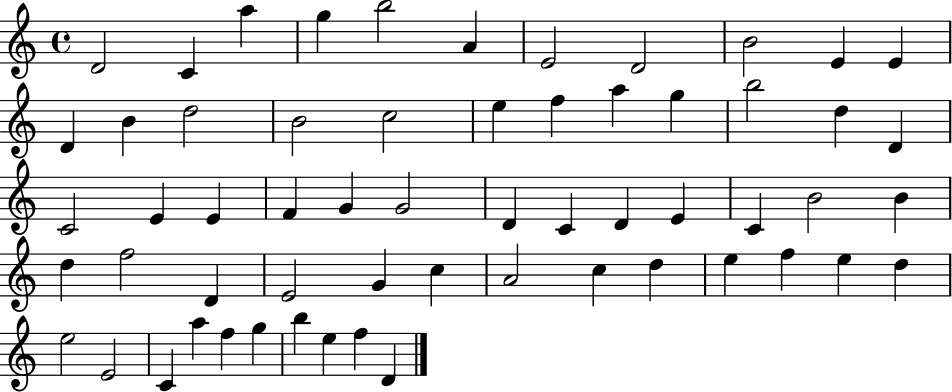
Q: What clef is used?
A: treble